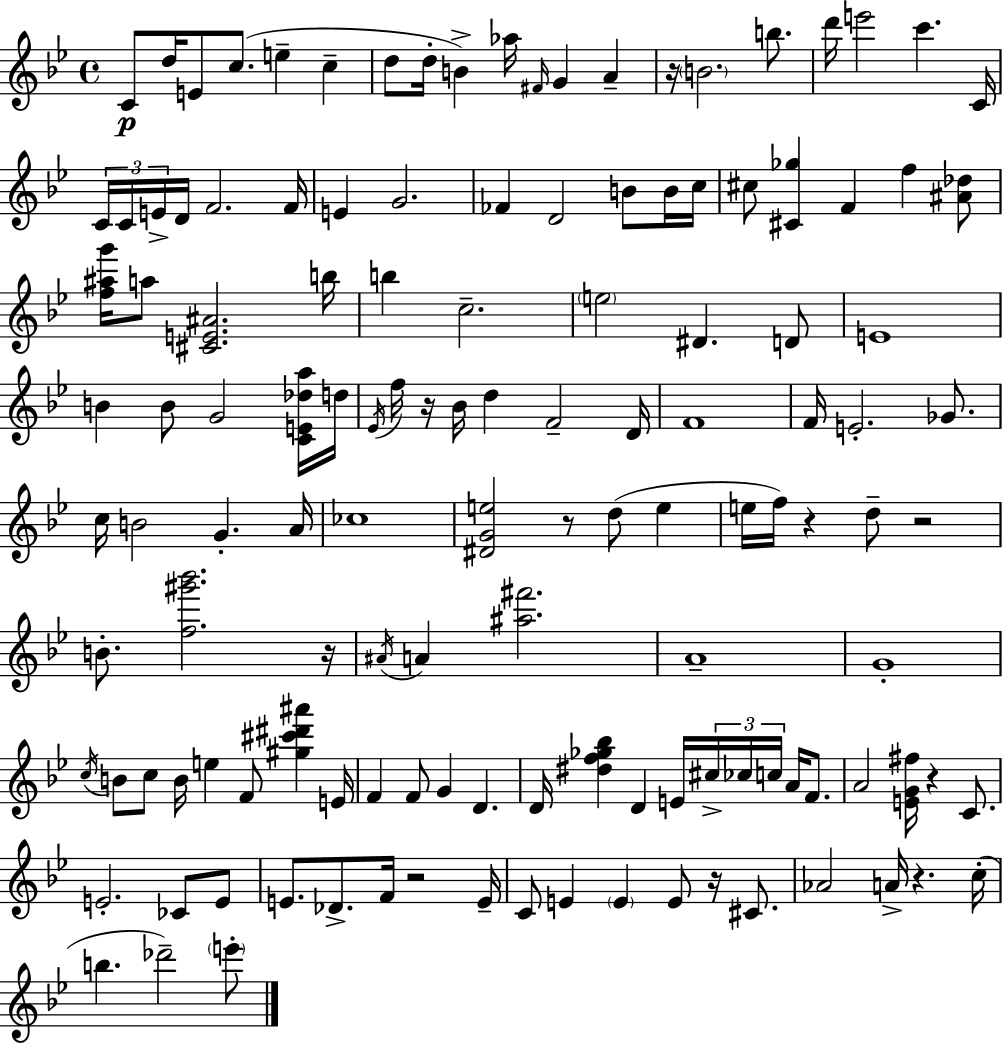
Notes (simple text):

C4/e D5/s E4/e C5/e. E5/q C5/q D5/e D5/s B4/q Ab5/s {F#4/s} G4/q A4/q R/s B4/h. B5/e. D6/s E6/h C6/q. C4/s 3(C4/s C4/s E4/s) D4/s F4/h. F4/s E4/q G4/h. Fb4/q D4/h B4/e B4/s C5/s C#5/e [C#4,Gb5]/q F4/q F5/q [A#4,Db5]/e [F5,A#5,G6]/s A5/e [C#4,E4,A#4]/h. B5/s B5/q C5/h. E5/h D#4/q. D4/e E4/w B4/q B4/e G4/h [C4,E4,Db5,A5]/s D5/s {Eb4/s} F5/s R/s Bb4/s D5/q F4/h D4/s F4/w F4/s E4/h. Gb4/e. C5/s B4/h G4/q. A4/s Cb5/w [D#4,G4,E5]/h R/e D5/e E5/q E5/s F5/s R/q D5/e R/h B4/e. [F5,G#6,Bb6]/h. R/s {A#4/s} A4/q [A#5,F#6]/h. A4/w G4/w {C5/s} B4/e C5/e B4/s E5/q F4/e [G#5,C#6,D#6,A#6]/q E4/s F4/q F4/e G4/q D4/q. D4/s [D#5,F5,Gb5,Bb5]/q D4/q E4/s 3(C#5/s Cb5/s C5/s) A4/s F4/e. A4/h [E4,G4,F#5]/s R/q C4/e. E4/h. Cb4/e E4/e E4/e. Db4/e. F4/s R/h E4/s C4/e E4/q E4/q E4/e R/s C#4/e. Ab4/h A4/s R/q. C5/s B5/q. Db6/h E6/e